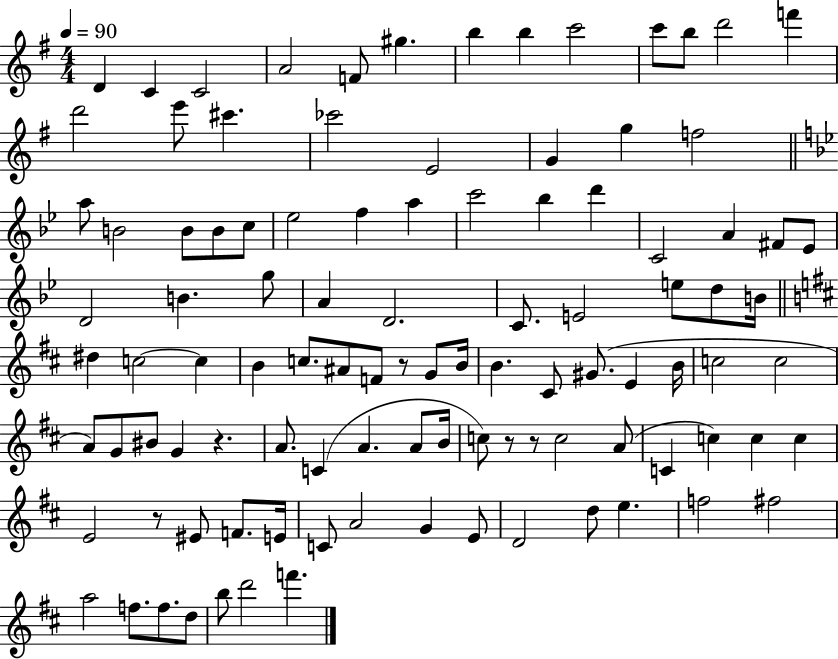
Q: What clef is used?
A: treble